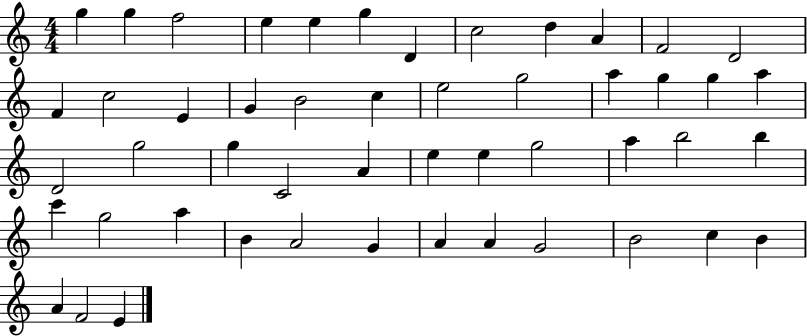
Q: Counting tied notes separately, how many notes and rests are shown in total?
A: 50